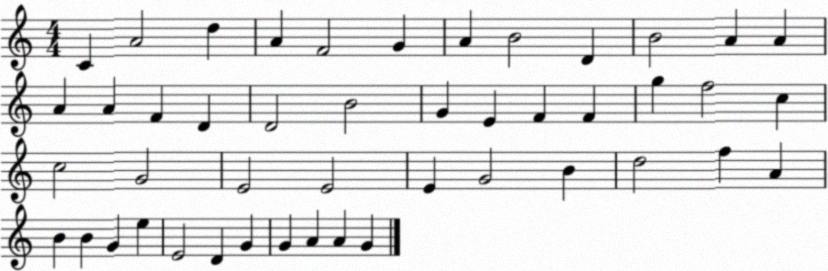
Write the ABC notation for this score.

X:1
T:
M:4/4
L:1/8
K:C
C2 A4 d2 | A2 F4 G2 | A2 B4 D2 | B4 A2 A2 |
A2 A2 F2 D2 | D4 B4 | G2 E2 F2 F2 | g2 f4 c2 |
c4 G4 | E4 E4 | E2 G4 B2 | d4 f2 A2 |
B2 B2 G2 e2 | E4 D2 G2 | G2 A2 A2 G2 |]